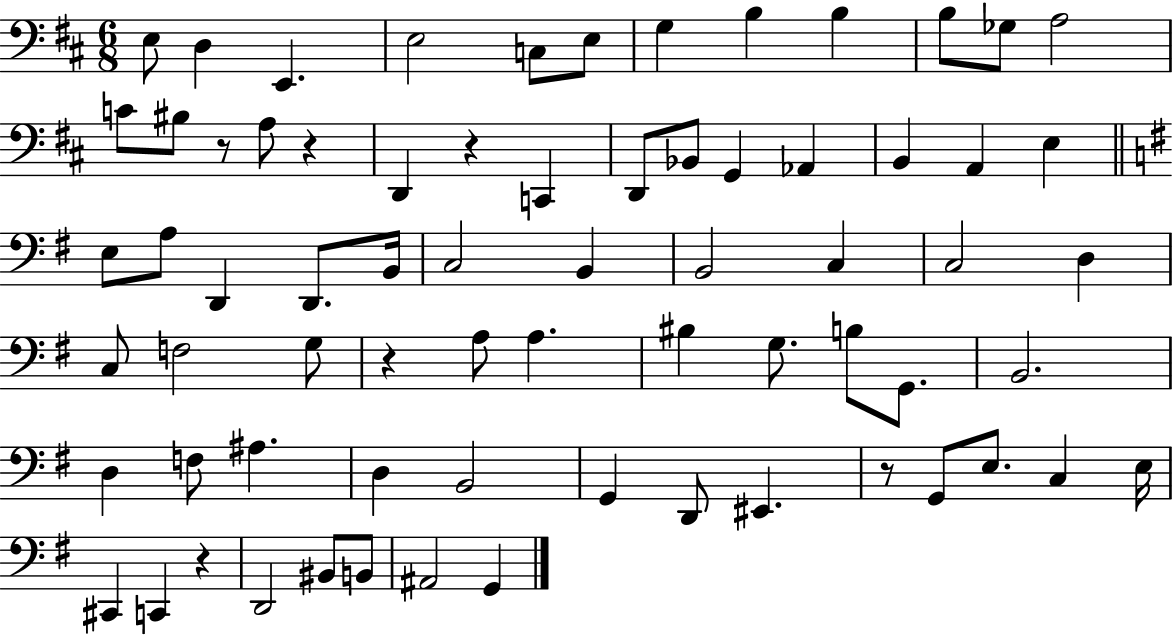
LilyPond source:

{
  \clef bass
  \numericTimeSignature
  \time 6/8
  \key d \major
  e8 d4 e,4. | e2 c8 e8 | g4 b4 b4 | b8 ges8 a2 | \break c'8 bis8 r8 a8 r4 | d,4 r4 c,4 | d,8 bes,8 g,4 aes,4 | b,4 a,4 e4 | \break \bar "||" \break \key g \major e8 a8 d,4 d,8. b,16 | c2 b,4 | b,2 c4 | c2 d4 | \break c8 f2 g8 | r4 a8 a4. | bis4 g8. b8 g,8. | b,2. | \break d4 f8 ais4. | d4 b,2 | g,4 d,8 eis,4. | r8 g,8 e8. c4 e16 | \break cis,4 c,4 r4 | d,2 bis,8 b,8 | ais,2 g,4 | \bar "|."
}